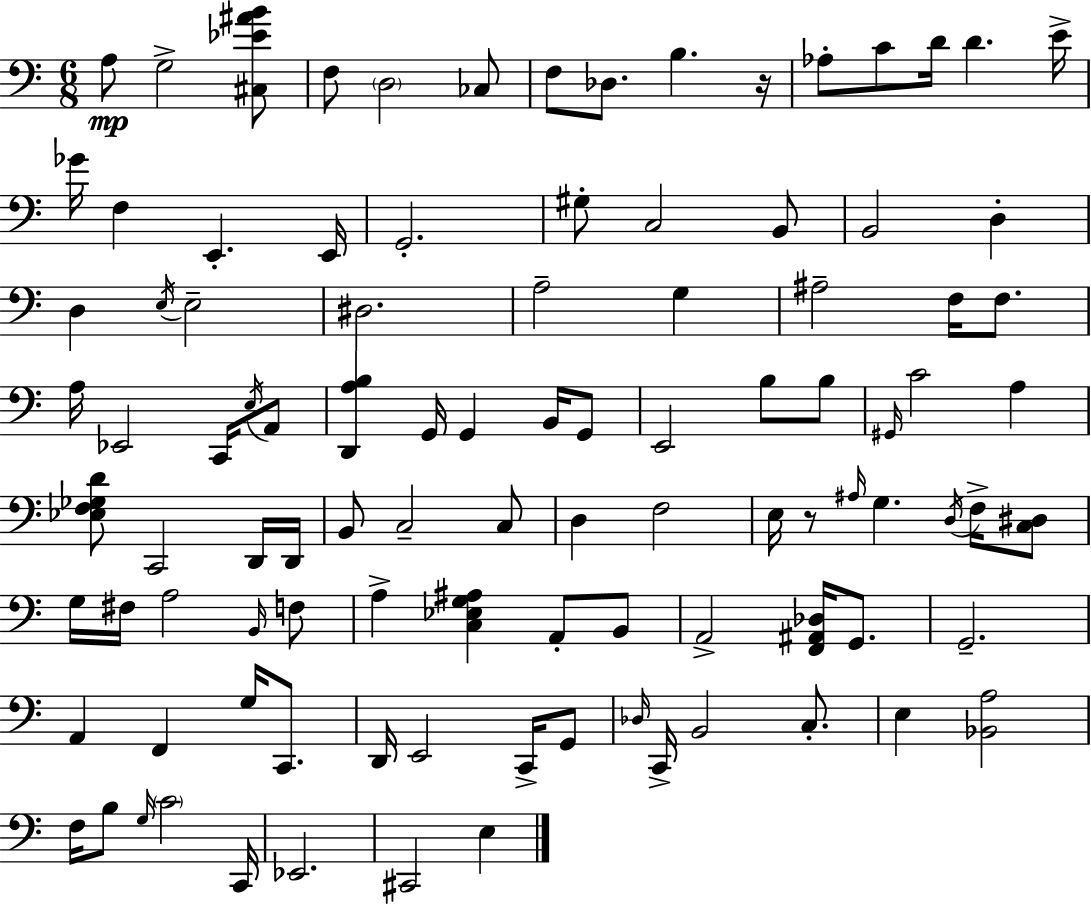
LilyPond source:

{
  \clef bass
  \numericTimeSignature
  \time 6/8
  \key a \minor
  a8\mp g2-> <cis ees' ais' b'>8 | f8 \parenthesize d2 ces8 | f8 des8. b4. r16 | aes8-. c'8 d'16 d'4. e'16-> | \break ges'16 f4 e,4.-. e,16 | g,2.-. | gis8-. c2 b,8 | b,2 d4-. | \break d4 \acciaccatura { e16 } e2-- | dis2. | a2-- g4 | ais2-- f16 f8. | \break a16 ees,2 c,16 \acciaccatura { e16 } a,8 | <d, a b>4 g,16 g,4 b,16 g,8 | e,2 b8 b8 | \grace { gis,16 } c'2 a4 | \break <ees f ges d'>8 c,2 d,16 d,16 | b,8 c2-- c8 | d4 f2 | e16 r8 \grace { ais16 } g4. \acciaccatura { d16 } f16-> <c dis>8 | \break g16 fis16 a2 \grace { b,16 } f8 | a4-> <c ees g ais>4 a,8-. b,8 | a,2-> <f, ais, des>16 g,8. | g,2.-- | \break a,4 f,4 g16 c,8. | d,16 e,2 c,16-> g,8 | \grace { des16 } c,16-> b,2 c8.-. | e4 <bes, a>2 | \break f16 b8 \grace { g16 } \parenthesize c'2 c,16 | ees,2. | cis,2 e4 | \bar "|."
}